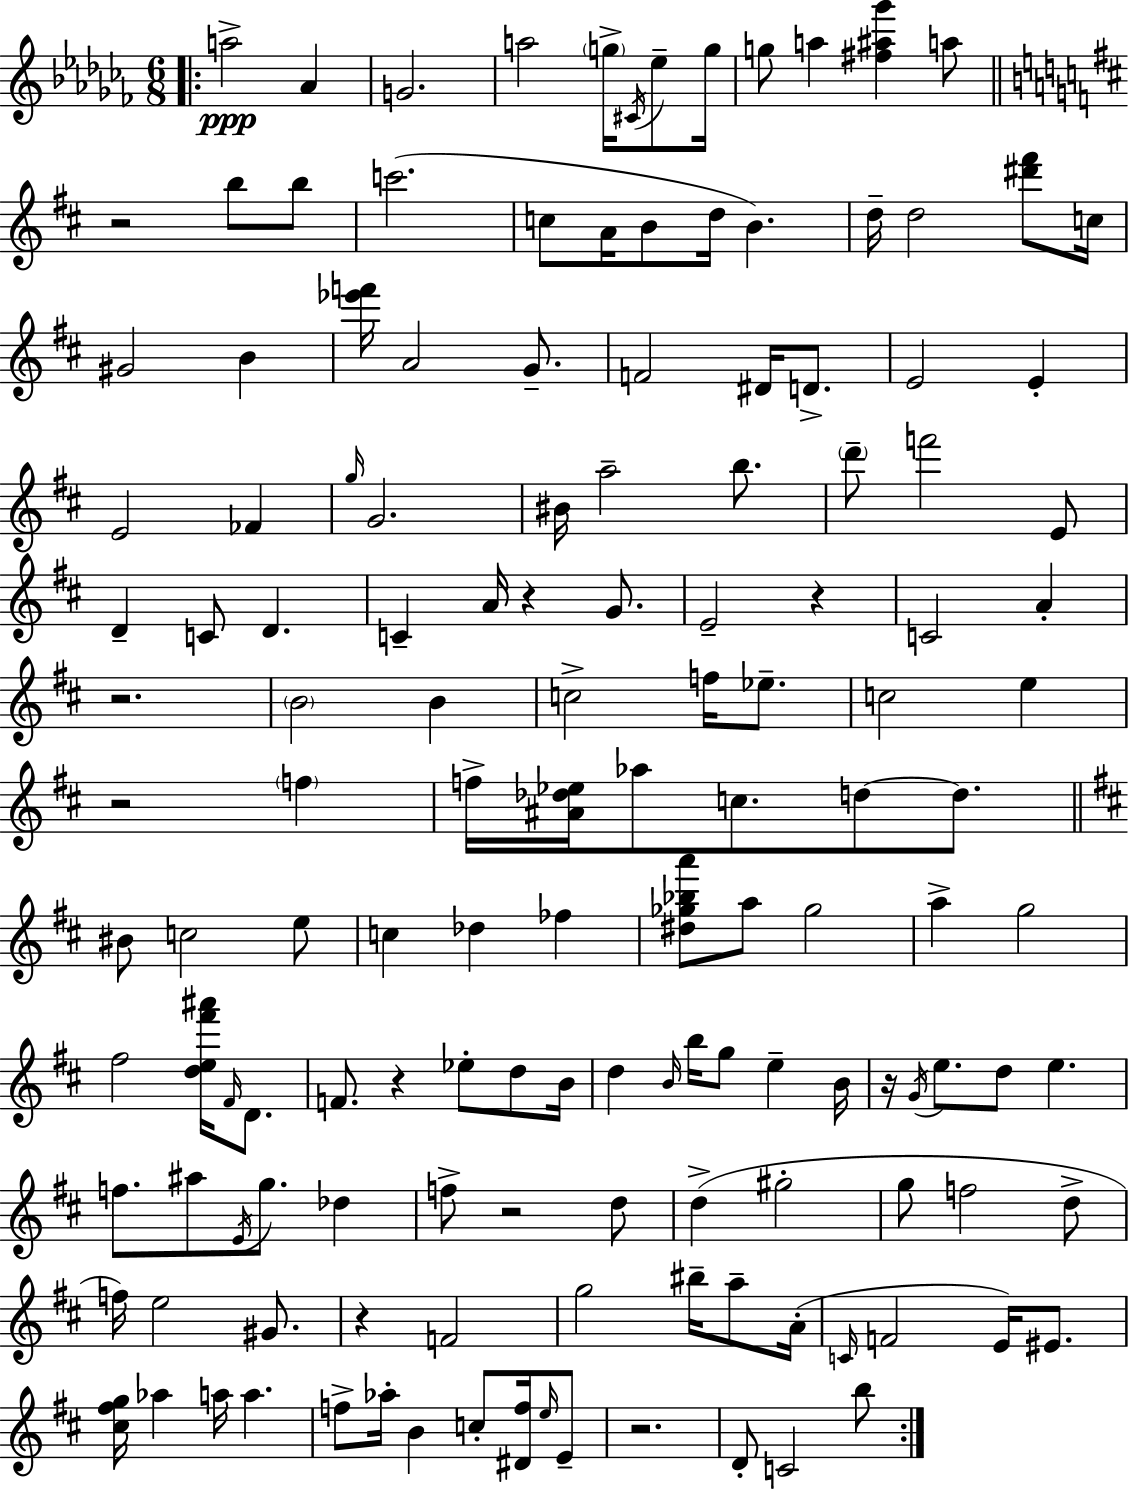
A5/h Ab4/q G4/h. A5/h G5/s {C#4/s} Eb5/e G5/s G5/e A5/q [F#5,A#5,Gb6]/q A5/e R/h B5/e B5/e C6/h. C5/e A4/s B4/e D5/s B4/q. D5/s D5/h [D#6,F#6]/e C5/s G#4/h B4/q [Eb6,F6]/s A4/h G4/e. F4/h D#4/s D4/e. E4/h E4/q E4/h Fb4/q {G5/s} G4/h. B#4/s A5/h B5/e. D6/e F6/h E4/e D4/q C4/e D4/q. C4/q A4/s R/q G4/e. E4/h R/q C4/h A4/q R/h. B4/h B4/q C5/h F5/s Eb5/e. C5/h E5/q R/h F5/q F5/s [A#4,Db5,Eb5]/s Ab5/e C5/e. D5/e D5/e. B#4/e C5/h E5/e C5/q Db5/q Fb5/q [D#5,Gb5,Bb5,A6]/e A5/e Gb5/h A5/q G5/h F#5/h [D5,E5,F#6,A#6]/s {F#4/s} D4/e. F4/e. R/q Eb5/e D5/e B4/s D5/q {B4/s} B5/s G5/e E5/q B4/s R/s {G4/s} E5/e. D5/e E5/q. F5/e. A#5/e {E4/s} G5/e. Db5/q F5/e R/h D5/e D5/q G#5/h G5/e F5/h D5/e F5/s E5/h G#4/e. R/q F4/h G5/h B#5/s A5/e A4/s {C4/s} F4/h E4/s E#4/e. [C#5,F#5,G5]/s Ab5/q A5/s A5/q. F5/e Ab5/s B4/q C5/e [D#4,F5]/s {E5/s} E4/e R/h. D4/e C4/h B5/e